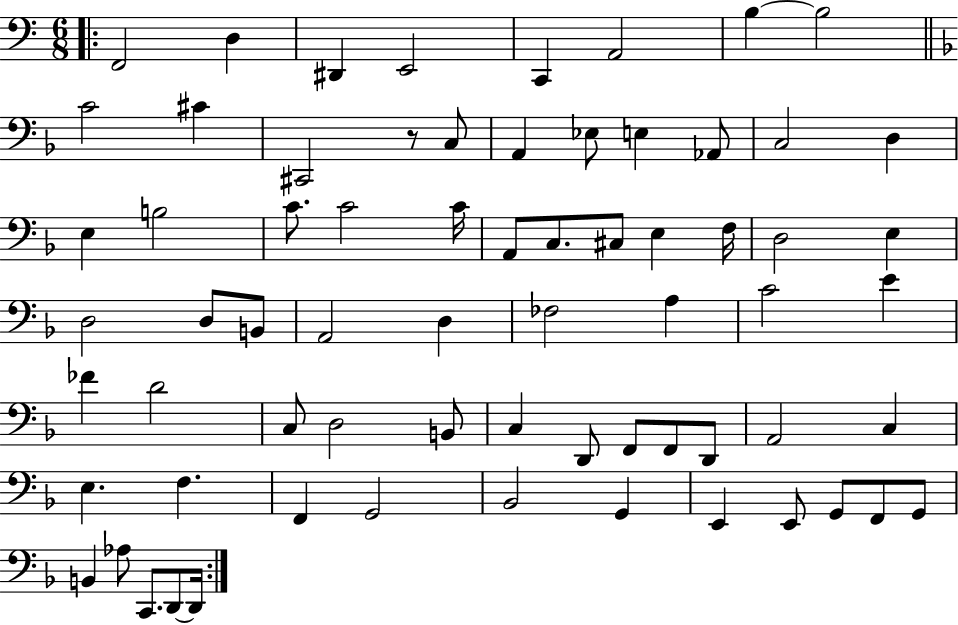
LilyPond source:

{
  \clef bass
  \numericTimeSignature
  \time 6/8
  \key c \major
  \repeat volta 2 { \bar ".|:" f,2 d4 | dis,4 e,2 | c,4 a,2 | b4~ b2 | \break \bar "||" \break \key f \major c'2 cis'4 | cis,2 r8 c8 | a,4 ees8 e4 aes,8 | c2 d4 | \break e4 b2 | c'8. c'2 c'16 | a,8 c8. cis8 e4 f16 | d2 e4 | \break d2 d8 b,8 | a,2 d4 | fes2 a4 | c'2 e'4 | \break fes'4 d'2 | c8 d2 b,8 | c4 d,8 f,8 f,8 d,8 | a,2 c4 | \break e4. f4. | f,4 g,2 | bes,2 g,4 | e,4 e,8 g,8 f,8 g,8 | \break b,4 aes8 c,8. d,8~ d,16 | }
}